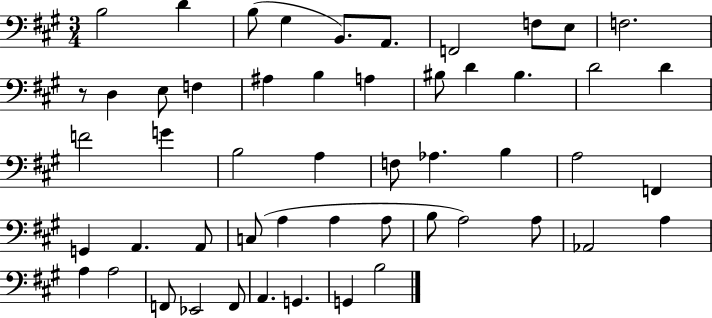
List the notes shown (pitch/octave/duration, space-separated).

B3/h D4/q B3/e G#3/q B2/e. A2/e. F2/h F3/e E3/e F3/h. R/e D3/q E3/e F3/q A#3/q B3/q A3/q B#3/e D4/q B#3/q. D4/h D4/q F4/h G4/q B3/h A3/q F3/e Ab3/q. B3/q A3/h F2/q G2/q A2/q. A2/e C3/e A3/q A3/q A3/e B3/e A3/h A3/e Ab2/h A3/q A3/q A3/h F2/e Eb2/h F2/e A2/q. G2/q. G2/q B3/h